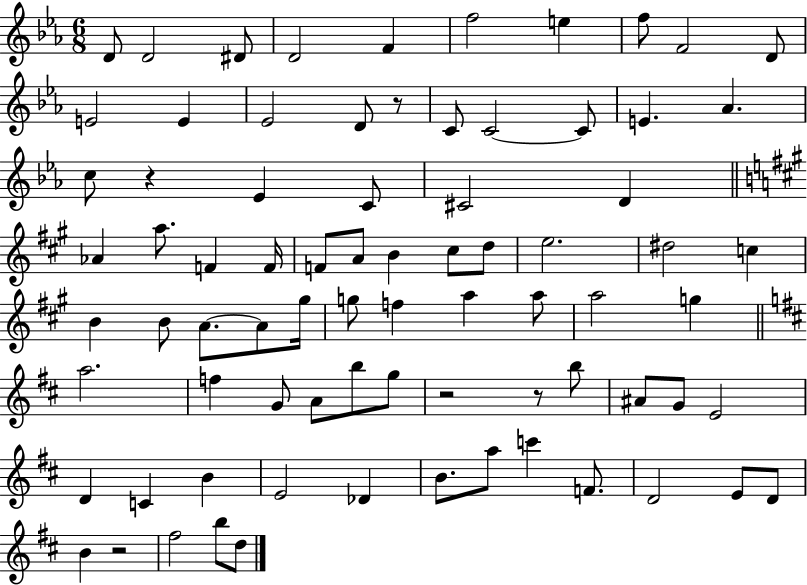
{
  \clef treble
  \numericTimeSignature
  \time 6/8
  \key ees \major
  d'8 d'2 dis'8 | d'2 f'4 | f''2 e''4 | f''8 f'2 d'8 | \break e'2 e'4 | ees'2 d'8 r8 | c'8 c'2~ c'8 | e'4. aes'4. | \break c''8 r4 ees'4 c'8 | cis'2 d'4 | \bar "||" \break \key a \major aes'4 a''8. f'4 f'16 | f'8 a'8 b'4 cis''8 d''8 | e''2. | dis''2 c''4 | \break b'4 b'8 a'8.~ a'8 gis''16 | g''8 f''4 a''4 a''8 | a''2 g''4 | \bar "||" \break \key b \minor a''2. | f''4 g'8 a'8 b''8 g''8 | r2 r8 b''8 | ais'8 g'8 e'2 | \break d'4 c'4 b'4 | e'2 des'4 | b'8. a''8 c'''4 f'8. | d'2 e'8 d'8 | \break b'4 r2 | fis''2 b''8 d''8 | \bar "|."
}